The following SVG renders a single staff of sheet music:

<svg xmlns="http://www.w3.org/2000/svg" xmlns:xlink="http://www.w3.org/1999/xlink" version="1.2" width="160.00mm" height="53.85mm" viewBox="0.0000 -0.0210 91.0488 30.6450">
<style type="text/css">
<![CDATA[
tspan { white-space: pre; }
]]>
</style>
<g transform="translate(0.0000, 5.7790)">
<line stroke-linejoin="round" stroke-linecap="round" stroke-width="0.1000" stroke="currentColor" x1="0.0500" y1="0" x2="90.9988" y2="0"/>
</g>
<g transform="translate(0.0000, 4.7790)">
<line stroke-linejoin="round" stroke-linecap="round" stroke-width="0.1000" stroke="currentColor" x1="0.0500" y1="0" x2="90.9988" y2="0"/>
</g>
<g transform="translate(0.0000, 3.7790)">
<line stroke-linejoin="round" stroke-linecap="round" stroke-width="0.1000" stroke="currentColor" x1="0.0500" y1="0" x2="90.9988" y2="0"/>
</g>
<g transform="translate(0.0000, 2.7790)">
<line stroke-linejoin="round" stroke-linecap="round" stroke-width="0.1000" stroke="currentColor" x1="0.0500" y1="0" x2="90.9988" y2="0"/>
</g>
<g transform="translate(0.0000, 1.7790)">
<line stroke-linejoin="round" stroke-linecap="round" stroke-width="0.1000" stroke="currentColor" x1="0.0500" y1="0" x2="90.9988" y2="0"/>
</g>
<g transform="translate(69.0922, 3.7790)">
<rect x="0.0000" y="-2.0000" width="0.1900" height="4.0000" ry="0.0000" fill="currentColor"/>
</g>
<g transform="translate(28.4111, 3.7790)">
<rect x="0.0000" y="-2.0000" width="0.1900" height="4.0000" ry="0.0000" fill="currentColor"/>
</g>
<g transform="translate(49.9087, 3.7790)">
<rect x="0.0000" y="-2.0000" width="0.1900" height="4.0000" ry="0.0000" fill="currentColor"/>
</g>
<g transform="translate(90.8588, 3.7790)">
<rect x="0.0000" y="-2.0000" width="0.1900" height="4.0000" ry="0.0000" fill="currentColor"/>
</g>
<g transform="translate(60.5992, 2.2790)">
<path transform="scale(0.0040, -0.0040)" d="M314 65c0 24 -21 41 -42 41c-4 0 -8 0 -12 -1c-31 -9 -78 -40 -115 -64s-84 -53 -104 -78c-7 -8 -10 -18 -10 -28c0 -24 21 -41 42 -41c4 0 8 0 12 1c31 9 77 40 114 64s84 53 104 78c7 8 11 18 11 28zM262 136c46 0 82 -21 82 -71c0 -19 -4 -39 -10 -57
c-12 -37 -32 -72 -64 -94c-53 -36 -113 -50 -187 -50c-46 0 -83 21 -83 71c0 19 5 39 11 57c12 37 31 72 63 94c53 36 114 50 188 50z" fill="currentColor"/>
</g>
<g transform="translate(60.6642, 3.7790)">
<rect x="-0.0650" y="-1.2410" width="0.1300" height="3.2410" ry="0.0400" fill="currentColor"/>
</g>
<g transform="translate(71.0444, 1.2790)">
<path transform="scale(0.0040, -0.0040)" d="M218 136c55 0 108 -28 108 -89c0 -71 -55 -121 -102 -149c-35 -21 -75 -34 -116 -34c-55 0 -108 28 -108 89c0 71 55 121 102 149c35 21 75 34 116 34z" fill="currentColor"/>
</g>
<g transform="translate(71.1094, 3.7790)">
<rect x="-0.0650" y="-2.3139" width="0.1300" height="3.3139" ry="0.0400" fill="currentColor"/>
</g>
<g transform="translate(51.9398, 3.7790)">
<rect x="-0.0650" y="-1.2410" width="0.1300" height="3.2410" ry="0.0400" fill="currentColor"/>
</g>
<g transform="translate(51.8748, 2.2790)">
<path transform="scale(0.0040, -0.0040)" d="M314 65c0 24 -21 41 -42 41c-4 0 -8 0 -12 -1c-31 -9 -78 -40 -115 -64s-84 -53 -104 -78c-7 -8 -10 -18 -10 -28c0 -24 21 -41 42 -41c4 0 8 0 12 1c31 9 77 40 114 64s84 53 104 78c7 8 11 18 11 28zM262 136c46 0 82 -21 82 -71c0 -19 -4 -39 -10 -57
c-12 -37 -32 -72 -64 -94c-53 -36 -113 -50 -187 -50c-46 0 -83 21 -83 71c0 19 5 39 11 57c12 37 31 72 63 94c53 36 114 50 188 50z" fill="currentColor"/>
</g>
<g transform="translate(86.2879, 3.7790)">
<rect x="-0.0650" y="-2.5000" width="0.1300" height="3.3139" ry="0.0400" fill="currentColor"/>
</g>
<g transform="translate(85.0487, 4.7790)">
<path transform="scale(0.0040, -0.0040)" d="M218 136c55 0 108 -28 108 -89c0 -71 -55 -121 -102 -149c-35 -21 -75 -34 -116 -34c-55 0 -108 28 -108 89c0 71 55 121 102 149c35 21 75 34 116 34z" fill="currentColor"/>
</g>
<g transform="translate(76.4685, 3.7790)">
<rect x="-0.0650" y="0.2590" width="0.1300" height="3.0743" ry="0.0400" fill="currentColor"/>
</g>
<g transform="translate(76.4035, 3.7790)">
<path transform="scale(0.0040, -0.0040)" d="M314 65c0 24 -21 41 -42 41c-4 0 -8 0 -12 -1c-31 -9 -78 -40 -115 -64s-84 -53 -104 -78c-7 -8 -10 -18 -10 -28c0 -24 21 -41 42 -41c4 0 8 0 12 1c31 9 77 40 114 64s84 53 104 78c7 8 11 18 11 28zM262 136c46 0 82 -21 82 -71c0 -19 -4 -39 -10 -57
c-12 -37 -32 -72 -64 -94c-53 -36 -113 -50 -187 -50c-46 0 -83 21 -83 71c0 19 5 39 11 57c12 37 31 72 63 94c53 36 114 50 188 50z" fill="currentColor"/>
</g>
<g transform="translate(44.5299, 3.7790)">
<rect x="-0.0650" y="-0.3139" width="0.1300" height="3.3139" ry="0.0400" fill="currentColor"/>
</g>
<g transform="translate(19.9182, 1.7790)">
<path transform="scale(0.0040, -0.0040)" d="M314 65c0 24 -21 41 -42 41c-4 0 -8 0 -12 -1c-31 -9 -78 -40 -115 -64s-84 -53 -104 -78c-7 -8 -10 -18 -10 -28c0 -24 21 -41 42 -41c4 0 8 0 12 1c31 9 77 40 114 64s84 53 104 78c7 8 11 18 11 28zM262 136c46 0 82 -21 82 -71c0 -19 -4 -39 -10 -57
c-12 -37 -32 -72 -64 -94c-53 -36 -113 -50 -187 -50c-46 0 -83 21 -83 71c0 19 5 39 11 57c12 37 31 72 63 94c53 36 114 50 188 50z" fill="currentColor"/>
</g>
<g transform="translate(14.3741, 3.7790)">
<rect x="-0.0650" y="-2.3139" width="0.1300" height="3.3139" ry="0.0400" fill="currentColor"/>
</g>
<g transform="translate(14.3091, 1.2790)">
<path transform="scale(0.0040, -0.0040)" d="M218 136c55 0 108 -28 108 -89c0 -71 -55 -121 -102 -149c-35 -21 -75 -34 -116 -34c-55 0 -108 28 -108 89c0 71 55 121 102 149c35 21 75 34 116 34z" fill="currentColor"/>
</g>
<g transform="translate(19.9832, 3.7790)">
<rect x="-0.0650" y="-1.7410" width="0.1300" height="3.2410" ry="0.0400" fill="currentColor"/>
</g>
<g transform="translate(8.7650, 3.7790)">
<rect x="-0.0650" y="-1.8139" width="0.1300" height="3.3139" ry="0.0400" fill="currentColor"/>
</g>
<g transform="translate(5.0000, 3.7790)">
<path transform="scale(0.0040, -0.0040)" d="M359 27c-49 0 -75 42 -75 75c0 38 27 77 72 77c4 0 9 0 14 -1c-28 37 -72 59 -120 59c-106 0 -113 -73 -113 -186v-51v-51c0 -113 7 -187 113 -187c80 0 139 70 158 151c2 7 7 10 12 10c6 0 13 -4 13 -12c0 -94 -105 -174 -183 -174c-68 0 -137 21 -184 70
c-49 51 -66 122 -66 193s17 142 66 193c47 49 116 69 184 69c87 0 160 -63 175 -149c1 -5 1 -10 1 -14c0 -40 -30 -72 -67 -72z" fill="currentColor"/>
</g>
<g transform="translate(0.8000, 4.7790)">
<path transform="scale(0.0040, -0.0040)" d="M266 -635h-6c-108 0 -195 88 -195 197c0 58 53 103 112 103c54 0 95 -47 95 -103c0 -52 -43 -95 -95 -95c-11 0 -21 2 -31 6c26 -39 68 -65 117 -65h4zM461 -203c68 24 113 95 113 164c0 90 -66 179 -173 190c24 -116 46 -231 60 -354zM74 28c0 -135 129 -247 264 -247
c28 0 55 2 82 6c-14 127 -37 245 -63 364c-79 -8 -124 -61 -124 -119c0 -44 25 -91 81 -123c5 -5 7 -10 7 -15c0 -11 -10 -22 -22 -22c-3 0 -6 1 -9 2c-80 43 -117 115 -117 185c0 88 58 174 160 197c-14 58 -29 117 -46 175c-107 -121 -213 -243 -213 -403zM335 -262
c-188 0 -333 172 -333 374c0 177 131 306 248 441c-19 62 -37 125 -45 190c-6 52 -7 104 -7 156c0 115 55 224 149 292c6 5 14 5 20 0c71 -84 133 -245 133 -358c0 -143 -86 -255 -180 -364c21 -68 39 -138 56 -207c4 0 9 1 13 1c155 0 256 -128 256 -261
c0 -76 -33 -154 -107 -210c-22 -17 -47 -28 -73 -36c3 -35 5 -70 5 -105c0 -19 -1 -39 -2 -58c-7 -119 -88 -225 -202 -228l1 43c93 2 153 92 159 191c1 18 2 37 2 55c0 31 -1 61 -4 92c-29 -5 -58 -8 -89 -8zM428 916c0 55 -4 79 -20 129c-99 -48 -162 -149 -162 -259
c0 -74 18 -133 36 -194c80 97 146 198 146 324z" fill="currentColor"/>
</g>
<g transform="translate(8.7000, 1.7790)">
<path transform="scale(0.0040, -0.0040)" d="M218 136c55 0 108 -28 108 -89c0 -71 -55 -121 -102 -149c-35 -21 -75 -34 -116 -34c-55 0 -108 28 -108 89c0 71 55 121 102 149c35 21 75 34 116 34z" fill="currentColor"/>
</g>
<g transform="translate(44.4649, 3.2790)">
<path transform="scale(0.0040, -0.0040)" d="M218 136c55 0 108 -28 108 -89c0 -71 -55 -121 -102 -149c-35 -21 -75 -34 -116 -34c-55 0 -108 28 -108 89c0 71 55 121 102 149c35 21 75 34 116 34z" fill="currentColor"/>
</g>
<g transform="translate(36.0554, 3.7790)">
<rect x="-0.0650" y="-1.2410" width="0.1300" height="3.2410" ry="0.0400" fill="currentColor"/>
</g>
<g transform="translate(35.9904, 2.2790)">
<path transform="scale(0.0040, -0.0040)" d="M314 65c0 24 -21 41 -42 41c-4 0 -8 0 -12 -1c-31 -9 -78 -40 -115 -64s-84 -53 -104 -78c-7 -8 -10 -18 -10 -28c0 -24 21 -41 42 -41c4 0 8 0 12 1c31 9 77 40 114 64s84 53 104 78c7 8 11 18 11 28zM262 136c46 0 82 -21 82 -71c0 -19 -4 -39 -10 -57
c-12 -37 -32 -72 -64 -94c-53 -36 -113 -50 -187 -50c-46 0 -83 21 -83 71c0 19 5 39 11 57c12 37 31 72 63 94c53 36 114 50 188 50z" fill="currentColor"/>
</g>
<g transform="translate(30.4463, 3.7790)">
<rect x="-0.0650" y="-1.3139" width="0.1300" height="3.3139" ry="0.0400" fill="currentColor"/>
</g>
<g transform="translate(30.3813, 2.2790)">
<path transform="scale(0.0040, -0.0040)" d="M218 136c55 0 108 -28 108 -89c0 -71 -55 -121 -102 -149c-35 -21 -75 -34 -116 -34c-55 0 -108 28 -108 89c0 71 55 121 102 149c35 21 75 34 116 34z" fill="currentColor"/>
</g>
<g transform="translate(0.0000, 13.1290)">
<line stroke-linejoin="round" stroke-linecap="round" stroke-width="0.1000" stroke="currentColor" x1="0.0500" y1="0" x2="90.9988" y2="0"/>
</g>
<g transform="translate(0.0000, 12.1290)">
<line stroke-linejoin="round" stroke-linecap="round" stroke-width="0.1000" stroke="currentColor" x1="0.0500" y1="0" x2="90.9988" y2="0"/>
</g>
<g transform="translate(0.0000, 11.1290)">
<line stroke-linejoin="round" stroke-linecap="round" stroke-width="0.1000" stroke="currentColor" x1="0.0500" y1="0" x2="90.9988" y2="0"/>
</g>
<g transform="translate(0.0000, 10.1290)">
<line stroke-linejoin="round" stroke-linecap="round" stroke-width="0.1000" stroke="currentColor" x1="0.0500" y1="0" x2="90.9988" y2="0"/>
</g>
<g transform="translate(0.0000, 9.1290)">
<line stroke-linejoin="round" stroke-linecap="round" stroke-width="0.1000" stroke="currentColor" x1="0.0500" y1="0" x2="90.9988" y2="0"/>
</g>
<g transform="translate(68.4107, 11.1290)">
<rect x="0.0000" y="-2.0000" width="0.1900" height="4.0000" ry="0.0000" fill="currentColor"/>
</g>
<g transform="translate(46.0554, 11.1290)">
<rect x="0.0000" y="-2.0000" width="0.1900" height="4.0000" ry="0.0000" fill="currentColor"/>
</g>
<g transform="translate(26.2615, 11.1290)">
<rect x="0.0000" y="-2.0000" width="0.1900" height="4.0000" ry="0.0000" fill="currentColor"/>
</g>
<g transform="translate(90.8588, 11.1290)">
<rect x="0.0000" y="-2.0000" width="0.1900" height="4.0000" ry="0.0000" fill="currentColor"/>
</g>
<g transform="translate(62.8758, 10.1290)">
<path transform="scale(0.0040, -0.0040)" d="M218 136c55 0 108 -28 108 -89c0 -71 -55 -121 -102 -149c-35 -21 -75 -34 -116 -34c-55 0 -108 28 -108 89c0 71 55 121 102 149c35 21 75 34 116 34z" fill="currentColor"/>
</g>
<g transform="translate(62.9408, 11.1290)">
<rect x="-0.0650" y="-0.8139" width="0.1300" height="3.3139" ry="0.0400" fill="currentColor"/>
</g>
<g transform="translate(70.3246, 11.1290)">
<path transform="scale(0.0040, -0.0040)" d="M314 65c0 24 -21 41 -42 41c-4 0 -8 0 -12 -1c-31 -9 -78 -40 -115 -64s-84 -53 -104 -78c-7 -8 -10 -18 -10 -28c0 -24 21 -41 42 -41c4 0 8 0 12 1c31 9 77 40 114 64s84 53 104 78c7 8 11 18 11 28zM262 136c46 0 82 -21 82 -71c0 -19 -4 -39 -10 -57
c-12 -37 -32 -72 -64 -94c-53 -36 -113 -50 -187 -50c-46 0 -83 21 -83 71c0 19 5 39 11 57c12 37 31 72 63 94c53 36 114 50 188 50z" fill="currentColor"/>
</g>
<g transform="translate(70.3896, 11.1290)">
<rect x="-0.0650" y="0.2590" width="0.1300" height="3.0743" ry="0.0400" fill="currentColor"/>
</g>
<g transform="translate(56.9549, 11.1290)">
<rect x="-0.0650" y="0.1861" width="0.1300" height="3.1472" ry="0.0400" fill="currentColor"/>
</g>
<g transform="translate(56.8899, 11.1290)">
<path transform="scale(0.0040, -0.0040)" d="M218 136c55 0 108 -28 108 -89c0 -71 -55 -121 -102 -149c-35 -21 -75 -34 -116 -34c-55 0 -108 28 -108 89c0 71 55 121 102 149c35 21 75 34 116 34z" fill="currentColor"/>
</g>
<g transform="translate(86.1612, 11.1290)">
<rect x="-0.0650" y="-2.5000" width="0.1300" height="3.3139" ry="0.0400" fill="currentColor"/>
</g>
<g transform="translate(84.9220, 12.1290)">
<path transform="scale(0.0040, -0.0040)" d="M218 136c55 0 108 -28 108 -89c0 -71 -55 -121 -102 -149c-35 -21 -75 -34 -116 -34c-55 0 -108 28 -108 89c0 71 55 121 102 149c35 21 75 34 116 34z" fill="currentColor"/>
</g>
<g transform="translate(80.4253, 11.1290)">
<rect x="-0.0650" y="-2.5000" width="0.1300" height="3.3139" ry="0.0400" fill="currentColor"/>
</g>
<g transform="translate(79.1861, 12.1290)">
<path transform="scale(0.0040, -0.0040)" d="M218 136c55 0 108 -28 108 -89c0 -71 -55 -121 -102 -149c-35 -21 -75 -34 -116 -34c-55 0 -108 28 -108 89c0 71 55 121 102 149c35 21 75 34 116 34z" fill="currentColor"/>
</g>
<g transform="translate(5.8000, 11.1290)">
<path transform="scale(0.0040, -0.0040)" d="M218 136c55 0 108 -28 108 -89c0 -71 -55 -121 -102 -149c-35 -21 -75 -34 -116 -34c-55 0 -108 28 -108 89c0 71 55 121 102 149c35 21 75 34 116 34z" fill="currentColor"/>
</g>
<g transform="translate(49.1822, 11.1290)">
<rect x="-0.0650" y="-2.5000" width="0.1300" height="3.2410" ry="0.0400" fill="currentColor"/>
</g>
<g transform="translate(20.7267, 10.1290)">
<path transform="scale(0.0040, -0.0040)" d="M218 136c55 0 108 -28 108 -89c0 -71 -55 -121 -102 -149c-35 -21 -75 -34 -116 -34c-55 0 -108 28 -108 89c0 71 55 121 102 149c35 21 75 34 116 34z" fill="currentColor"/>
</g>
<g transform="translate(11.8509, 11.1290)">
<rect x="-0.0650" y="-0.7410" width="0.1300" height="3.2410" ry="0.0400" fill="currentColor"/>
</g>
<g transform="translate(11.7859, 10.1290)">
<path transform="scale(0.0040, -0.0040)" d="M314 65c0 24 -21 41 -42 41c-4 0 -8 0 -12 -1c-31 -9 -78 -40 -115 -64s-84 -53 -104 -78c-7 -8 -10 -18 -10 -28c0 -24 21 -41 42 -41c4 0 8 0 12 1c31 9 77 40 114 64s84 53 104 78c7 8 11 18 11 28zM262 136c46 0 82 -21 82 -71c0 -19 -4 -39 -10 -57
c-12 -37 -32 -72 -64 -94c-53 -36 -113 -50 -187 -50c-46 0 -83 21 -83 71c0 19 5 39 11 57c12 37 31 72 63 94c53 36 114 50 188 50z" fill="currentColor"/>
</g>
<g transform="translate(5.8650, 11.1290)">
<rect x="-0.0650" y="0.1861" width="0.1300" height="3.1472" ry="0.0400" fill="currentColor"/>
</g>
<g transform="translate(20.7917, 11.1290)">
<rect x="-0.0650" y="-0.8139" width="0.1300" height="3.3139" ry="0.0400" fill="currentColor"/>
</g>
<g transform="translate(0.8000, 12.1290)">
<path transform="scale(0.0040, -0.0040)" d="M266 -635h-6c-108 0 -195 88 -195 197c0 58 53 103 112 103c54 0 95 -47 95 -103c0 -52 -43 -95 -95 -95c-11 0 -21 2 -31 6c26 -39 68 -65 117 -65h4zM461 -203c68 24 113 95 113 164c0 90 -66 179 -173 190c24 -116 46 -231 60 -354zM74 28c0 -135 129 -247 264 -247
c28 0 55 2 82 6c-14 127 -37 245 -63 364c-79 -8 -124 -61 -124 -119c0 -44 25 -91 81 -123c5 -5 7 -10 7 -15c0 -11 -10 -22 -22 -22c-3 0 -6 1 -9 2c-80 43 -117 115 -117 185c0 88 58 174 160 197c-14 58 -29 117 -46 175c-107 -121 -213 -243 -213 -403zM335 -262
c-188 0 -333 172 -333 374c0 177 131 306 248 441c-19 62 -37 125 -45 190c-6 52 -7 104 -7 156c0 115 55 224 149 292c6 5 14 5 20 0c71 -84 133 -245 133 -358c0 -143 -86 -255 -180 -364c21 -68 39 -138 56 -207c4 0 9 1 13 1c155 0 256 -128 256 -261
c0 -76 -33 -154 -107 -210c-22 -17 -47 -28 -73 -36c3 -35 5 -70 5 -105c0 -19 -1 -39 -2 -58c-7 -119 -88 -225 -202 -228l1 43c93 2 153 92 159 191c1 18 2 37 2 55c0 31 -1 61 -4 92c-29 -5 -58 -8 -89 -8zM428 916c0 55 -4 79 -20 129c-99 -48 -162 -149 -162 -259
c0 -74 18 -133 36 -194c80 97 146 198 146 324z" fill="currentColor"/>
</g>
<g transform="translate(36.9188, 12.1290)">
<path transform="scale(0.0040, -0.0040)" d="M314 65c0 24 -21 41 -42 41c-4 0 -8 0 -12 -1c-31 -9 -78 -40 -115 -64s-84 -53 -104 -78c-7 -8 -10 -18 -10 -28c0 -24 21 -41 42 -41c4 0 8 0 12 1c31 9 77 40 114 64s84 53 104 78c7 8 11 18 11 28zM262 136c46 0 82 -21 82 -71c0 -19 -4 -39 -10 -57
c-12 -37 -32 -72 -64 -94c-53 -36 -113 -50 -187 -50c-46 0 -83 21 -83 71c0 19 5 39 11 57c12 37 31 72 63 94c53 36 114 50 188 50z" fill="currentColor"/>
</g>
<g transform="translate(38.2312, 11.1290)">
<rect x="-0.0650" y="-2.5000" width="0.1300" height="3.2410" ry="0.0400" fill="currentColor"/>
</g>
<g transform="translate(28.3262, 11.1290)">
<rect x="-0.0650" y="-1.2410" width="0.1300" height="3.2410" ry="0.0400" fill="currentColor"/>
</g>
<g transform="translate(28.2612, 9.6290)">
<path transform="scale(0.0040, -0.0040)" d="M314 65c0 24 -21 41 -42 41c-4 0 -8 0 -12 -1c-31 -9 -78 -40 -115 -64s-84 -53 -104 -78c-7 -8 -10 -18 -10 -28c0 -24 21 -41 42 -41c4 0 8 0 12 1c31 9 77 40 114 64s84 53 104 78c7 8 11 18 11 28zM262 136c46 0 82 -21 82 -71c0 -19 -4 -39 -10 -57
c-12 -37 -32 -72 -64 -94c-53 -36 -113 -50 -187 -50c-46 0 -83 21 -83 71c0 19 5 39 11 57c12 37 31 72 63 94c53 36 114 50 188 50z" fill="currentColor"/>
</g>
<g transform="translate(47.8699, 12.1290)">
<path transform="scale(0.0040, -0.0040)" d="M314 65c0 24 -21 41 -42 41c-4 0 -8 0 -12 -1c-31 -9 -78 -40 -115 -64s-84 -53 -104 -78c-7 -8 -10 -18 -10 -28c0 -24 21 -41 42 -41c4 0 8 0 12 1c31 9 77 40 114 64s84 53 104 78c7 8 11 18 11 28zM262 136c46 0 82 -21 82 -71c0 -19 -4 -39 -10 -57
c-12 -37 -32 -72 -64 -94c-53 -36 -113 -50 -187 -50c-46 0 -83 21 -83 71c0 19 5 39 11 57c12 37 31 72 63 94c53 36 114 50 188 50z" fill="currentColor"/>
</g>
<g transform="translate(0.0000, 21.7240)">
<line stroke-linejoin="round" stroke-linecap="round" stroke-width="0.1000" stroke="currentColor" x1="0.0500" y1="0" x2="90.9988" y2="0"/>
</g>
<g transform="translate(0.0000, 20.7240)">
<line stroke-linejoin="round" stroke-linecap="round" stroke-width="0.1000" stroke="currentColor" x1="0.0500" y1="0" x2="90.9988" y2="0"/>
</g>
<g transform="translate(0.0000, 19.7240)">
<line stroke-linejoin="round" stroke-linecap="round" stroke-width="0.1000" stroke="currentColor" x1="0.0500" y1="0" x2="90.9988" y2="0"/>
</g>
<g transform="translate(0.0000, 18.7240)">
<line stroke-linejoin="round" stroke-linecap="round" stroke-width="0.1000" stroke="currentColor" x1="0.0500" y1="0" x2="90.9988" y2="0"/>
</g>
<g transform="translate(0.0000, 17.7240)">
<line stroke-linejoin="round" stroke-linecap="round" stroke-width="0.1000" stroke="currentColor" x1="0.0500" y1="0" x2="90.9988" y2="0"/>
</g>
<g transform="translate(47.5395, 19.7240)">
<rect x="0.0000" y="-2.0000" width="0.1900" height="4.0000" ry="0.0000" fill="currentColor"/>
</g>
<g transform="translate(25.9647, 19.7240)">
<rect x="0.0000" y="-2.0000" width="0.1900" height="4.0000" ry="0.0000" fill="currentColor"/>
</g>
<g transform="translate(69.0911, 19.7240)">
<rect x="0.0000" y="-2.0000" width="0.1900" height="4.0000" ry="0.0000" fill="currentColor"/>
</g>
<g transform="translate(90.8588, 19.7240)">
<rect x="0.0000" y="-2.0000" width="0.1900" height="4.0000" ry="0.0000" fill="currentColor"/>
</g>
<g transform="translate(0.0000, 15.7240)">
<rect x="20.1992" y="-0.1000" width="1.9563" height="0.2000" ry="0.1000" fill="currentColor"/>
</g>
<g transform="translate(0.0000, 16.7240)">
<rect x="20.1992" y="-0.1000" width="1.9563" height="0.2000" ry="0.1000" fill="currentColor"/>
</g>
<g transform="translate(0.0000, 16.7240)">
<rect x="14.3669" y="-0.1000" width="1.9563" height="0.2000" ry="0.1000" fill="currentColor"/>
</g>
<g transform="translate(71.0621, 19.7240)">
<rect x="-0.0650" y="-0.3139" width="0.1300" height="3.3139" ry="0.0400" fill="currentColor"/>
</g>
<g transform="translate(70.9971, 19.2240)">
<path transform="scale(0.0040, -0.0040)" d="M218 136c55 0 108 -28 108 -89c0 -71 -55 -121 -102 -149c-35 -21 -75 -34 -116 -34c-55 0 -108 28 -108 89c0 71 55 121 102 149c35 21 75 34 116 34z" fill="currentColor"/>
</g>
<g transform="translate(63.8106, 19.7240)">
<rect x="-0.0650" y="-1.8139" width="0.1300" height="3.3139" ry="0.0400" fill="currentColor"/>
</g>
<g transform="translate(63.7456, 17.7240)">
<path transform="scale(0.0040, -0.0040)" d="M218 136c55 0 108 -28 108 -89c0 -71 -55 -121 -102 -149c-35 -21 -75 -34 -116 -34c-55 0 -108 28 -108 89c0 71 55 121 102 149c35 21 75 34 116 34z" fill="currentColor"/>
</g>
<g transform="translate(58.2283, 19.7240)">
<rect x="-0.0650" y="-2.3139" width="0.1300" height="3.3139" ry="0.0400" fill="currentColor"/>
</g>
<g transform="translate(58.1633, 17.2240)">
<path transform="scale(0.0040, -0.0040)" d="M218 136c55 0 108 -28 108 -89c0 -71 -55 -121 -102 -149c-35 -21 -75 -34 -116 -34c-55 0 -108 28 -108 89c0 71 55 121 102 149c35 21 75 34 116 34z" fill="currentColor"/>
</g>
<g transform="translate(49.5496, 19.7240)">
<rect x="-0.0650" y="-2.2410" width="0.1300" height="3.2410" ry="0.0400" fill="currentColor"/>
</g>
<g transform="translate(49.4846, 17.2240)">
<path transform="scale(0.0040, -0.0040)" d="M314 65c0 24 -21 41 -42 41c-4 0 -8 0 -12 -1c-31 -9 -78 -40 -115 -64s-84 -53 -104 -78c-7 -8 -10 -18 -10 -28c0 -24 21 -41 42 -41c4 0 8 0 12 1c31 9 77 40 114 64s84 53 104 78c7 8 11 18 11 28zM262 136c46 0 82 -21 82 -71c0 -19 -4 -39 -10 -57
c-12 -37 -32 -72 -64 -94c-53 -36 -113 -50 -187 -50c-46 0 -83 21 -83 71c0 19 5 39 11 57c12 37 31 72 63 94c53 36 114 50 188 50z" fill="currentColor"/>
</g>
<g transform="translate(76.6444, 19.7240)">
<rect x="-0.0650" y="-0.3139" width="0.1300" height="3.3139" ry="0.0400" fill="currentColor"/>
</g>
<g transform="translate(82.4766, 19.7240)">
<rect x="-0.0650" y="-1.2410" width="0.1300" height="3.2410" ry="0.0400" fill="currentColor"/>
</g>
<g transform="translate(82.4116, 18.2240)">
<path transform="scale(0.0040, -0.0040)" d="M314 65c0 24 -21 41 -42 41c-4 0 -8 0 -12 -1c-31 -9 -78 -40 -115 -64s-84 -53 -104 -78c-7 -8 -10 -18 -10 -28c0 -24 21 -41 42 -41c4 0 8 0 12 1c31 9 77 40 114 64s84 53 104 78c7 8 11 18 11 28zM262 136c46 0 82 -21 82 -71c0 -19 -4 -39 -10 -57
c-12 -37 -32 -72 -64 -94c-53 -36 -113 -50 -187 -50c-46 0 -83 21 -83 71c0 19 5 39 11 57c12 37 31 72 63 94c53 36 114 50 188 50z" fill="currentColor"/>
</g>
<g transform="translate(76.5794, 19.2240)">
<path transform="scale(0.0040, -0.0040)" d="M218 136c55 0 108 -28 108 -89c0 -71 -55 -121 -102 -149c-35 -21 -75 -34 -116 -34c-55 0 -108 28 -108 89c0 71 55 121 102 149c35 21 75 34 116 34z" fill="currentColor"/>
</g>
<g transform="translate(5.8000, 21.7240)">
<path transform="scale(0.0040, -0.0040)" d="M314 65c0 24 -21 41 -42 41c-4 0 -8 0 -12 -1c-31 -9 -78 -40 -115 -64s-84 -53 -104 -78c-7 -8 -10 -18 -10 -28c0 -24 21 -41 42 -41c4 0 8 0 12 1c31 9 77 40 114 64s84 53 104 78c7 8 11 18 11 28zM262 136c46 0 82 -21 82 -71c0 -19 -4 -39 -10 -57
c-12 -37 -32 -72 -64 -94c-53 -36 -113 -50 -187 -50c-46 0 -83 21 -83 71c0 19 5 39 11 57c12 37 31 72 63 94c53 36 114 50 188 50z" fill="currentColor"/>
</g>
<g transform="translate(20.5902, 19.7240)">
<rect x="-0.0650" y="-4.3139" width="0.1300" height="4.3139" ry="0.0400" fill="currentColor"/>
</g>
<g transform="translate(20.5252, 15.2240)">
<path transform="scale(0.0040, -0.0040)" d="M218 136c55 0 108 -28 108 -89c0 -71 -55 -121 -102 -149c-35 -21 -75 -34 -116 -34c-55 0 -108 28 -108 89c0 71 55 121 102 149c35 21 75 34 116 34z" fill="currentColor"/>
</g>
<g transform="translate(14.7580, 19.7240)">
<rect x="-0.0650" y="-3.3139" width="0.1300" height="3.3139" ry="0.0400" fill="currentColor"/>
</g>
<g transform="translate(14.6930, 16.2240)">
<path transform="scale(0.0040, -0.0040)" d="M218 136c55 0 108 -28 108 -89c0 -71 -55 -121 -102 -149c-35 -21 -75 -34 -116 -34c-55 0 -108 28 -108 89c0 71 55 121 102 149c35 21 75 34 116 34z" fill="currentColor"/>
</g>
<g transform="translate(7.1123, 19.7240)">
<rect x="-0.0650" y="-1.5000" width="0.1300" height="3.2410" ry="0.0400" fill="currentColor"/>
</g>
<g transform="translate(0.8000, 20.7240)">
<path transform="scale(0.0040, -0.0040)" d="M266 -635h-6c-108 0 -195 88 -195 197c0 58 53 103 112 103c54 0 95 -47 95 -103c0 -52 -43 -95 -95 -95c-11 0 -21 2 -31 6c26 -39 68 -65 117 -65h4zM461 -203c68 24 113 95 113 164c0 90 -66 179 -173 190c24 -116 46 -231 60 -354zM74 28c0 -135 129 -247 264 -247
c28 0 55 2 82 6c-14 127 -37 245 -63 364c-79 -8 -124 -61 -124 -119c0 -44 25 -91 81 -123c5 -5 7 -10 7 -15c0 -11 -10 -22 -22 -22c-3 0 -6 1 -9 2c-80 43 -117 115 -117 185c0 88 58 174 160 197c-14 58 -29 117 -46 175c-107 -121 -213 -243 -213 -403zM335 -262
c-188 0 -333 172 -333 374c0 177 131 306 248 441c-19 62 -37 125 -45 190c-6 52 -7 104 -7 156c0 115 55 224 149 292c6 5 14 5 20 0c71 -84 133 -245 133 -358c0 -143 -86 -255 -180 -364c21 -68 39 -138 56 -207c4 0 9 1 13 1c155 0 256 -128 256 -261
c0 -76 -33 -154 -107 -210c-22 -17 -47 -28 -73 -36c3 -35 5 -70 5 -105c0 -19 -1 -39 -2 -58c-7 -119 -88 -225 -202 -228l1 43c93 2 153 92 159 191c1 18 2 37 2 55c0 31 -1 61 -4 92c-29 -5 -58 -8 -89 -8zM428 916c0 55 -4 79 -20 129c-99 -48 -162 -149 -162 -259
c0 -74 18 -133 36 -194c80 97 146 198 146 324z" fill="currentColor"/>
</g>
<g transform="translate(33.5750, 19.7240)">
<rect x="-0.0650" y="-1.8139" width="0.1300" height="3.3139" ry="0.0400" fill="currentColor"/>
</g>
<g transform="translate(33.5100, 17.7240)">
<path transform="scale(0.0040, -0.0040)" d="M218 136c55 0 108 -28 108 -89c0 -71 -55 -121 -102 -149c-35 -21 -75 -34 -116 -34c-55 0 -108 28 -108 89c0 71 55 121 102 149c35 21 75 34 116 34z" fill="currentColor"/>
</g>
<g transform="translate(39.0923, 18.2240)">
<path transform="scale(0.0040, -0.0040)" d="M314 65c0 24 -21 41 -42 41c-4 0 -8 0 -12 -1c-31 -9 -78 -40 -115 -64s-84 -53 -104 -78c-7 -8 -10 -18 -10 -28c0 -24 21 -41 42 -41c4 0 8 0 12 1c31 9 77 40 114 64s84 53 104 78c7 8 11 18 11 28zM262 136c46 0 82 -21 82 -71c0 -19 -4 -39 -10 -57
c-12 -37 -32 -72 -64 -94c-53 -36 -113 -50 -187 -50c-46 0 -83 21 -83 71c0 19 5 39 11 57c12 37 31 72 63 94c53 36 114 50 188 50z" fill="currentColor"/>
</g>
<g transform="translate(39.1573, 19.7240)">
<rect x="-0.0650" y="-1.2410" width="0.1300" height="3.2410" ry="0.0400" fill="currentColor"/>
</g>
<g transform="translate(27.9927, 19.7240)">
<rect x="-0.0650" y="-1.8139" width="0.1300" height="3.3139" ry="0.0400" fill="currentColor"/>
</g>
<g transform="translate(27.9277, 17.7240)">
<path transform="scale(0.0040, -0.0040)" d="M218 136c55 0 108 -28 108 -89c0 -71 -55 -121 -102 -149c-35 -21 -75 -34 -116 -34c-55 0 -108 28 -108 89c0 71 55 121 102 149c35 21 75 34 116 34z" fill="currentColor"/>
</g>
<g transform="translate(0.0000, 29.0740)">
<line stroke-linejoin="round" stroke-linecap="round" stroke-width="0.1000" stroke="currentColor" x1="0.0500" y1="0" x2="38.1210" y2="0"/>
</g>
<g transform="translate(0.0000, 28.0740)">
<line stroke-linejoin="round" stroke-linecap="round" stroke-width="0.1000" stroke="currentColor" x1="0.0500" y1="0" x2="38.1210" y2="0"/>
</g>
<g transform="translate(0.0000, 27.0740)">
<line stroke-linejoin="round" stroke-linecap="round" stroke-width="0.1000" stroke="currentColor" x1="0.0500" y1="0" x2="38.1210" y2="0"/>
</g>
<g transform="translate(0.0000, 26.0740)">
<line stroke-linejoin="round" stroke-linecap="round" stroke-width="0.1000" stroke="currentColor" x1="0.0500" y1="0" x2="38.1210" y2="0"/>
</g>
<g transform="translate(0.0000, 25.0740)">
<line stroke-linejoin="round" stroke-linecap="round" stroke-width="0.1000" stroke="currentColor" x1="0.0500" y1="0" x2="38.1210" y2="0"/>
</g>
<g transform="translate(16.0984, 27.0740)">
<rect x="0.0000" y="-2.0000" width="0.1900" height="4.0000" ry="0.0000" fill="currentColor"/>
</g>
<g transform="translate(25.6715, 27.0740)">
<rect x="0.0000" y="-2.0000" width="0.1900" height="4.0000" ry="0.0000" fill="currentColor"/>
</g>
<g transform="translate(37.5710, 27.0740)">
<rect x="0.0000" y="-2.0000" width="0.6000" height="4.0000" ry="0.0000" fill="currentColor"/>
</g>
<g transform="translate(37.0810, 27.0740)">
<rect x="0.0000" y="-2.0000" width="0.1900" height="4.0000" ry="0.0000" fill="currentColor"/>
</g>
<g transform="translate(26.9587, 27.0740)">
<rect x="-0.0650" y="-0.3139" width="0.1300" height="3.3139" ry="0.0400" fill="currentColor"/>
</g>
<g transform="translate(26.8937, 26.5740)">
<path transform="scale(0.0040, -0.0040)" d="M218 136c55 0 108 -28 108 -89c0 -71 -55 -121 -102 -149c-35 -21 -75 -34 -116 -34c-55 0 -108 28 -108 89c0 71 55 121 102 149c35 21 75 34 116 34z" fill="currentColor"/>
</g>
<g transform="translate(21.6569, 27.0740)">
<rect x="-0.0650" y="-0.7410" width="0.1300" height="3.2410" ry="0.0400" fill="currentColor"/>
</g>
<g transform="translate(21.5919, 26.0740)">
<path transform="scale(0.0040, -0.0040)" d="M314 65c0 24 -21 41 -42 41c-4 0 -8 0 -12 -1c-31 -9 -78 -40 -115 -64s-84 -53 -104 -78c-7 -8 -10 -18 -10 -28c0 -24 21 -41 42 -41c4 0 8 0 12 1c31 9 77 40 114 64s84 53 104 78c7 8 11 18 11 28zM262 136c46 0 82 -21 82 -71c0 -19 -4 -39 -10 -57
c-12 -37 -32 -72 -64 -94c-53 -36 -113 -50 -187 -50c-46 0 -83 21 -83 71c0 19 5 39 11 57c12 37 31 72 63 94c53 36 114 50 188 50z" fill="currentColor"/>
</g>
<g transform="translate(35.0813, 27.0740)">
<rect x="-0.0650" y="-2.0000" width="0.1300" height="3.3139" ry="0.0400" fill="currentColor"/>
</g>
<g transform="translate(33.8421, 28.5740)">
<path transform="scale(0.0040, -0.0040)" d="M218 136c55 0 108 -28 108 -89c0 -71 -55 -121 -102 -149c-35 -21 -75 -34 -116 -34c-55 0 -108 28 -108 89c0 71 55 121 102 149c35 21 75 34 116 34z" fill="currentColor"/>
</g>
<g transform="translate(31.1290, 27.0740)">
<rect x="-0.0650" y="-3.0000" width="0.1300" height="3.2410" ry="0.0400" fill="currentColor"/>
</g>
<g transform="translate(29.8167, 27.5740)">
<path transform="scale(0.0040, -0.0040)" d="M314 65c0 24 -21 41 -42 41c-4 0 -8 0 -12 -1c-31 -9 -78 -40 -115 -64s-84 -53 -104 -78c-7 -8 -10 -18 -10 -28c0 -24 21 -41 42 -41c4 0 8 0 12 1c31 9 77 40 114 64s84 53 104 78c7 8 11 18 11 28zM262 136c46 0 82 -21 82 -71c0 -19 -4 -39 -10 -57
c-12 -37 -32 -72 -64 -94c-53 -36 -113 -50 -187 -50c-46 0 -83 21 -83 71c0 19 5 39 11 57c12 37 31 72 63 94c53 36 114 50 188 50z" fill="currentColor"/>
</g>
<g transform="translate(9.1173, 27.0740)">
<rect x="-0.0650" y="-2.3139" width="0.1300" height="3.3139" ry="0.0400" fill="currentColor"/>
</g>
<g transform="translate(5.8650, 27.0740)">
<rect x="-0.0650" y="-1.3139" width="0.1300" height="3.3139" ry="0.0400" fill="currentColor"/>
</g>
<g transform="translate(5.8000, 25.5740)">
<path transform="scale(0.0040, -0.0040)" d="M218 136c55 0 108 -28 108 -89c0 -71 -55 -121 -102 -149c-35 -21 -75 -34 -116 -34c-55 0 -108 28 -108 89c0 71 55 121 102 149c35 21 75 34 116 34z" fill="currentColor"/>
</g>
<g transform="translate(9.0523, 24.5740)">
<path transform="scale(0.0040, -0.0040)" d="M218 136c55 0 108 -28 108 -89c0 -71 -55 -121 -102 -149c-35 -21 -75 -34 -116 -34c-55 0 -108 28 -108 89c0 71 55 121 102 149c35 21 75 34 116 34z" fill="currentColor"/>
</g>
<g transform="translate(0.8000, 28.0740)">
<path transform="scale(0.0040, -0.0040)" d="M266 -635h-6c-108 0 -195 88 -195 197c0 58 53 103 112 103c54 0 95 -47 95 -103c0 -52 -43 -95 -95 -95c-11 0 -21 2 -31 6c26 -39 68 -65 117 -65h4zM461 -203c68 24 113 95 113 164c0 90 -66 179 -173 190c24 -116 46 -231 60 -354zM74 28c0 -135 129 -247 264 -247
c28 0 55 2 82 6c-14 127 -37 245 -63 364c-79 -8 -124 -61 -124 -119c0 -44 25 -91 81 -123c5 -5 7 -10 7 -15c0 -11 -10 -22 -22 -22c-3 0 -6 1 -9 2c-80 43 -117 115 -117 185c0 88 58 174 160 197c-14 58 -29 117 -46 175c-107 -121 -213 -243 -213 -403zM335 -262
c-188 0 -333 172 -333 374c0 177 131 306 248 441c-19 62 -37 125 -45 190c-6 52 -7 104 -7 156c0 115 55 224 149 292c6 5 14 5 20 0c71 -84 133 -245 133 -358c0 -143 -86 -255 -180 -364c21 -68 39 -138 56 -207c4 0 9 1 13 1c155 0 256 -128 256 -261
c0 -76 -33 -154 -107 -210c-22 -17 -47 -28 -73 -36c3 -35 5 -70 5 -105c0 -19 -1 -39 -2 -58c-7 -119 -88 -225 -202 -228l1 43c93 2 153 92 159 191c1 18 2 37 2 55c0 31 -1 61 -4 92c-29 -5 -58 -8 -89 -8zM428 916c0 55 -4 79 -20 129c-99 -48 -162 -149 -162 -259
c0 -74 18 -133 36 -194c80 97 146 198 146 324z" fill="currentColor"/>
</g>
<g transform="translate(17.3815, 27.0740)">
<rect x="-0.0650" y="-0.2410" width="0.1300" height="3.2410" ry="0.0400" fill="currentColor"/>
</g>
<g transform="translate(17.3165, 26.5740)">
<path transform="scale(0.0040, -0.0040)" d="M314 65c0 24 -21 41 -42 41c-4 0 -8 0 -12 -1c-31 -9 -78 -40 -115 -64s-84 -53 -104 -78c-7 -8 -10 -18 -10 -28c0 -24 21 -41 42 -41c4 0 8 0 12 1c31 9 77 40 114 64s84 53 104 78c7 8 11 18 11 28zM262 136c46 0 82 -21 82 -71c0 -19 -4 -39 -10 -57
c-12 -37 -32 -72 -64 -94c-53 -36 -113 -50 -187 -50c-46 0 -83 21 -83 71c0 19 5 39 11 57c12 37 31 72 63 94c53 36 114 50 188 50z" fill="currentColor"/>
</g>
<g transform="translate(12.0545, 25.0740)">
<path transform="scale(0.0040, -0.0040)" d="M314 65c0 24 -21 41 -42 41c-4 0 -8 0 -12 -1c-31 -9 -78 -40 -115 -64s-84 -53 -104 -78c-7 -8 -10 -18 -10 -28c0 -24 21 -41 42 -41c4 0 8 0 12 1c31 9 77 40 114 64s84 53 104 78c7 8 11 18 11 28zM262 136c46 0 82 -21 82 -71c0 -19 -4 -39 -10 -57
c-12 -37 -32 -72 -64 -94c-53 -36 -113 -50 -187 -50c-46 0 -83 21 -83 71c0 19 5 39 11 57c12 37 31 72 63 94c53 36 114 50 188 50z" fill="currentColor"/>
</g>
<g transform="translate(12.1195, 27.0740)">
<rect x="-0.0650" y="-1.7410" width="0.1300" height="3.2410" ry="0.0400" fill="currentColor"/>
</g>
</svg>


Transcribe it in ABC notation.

X:1
T:
M:C
L:1/8
K:C
f2 g2 f4 | e2 e4 c2 | e4 e4 | g2 B4 G2 |
B2 d4 d2 | e4 G4 | G4 B2 d2 | B4 G2 G2 |
E4 b2 d'2 | f2 f2 e4 | g4 g2 f2 | c2 c2 e4 |
e2 g2 f4 | c4 d4 | c2 A4 F2 |]